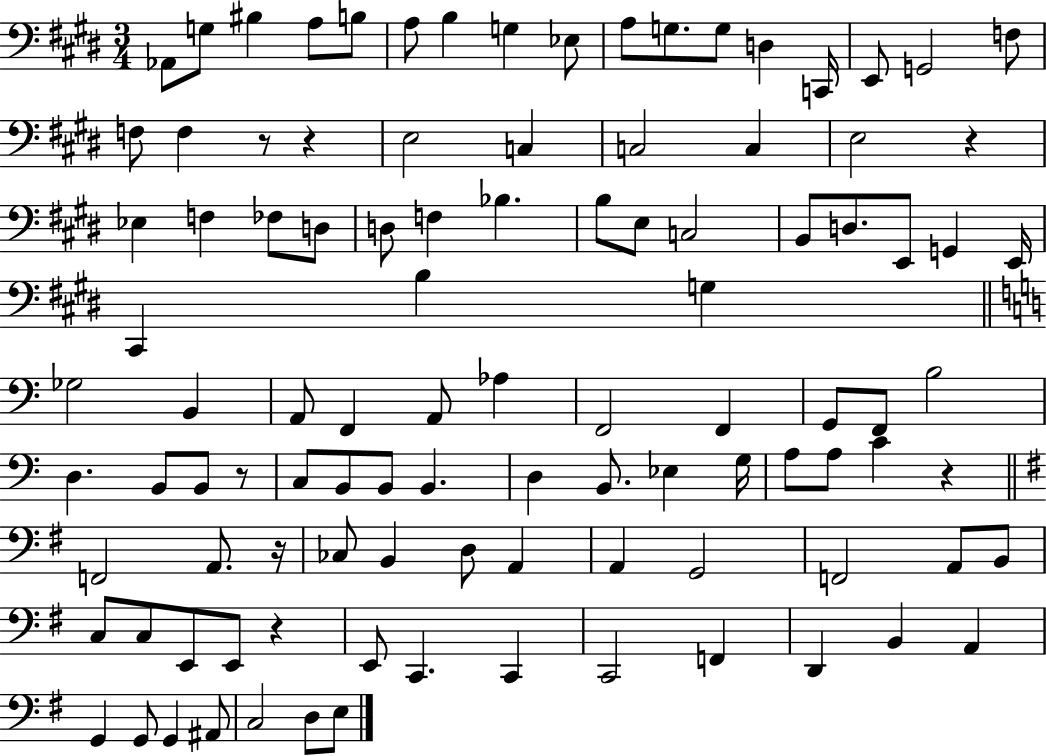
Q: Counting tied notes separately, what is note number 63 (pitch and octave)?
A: Eb3